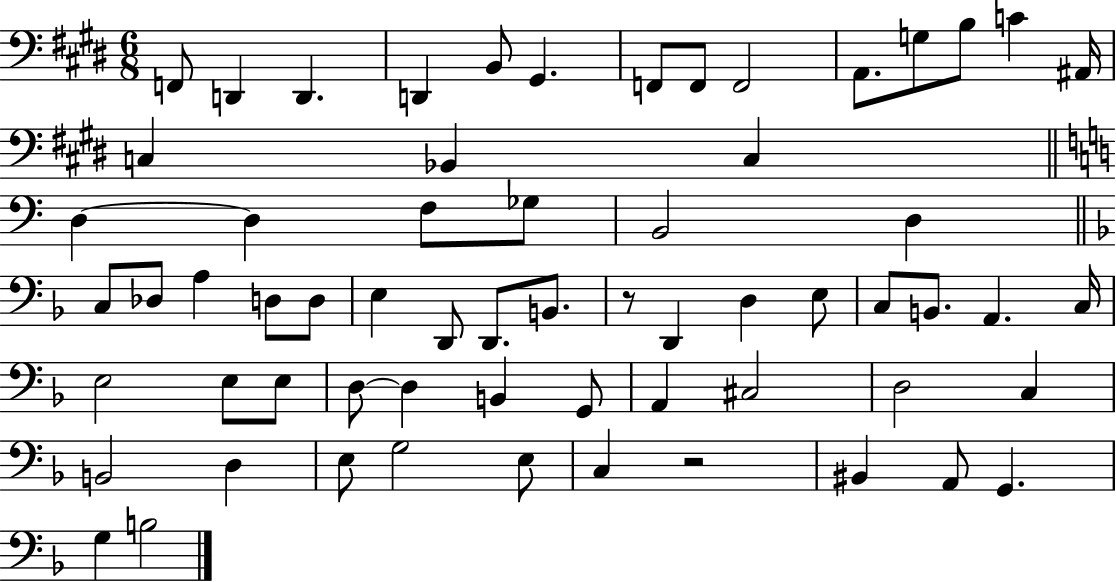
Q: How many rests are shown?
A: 2